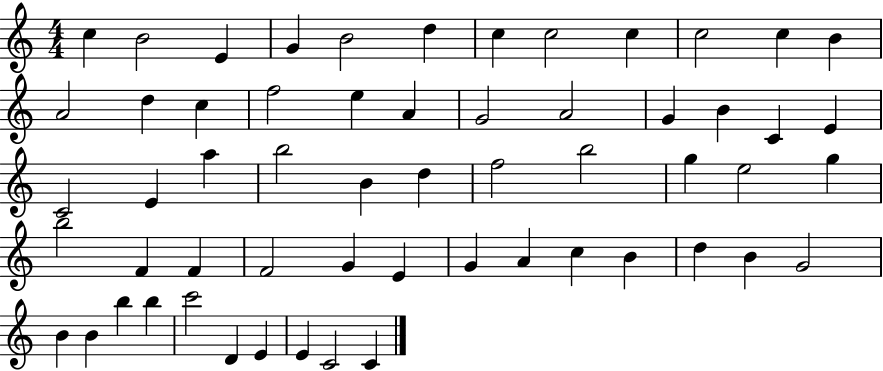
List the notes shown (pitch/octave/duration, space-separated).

C5/q B4/h E4/q G4/q B4/h D5/q C5/q C5/h C5/q C5/h C5/q B4/q A4/h D5/q C5/q F5/h E5/q A4/q G4/h A4/h G4/q B4/q C4/q E4/q C4/h E4/q A5/q B5/h B4/q D5/q F5/h B5/h G5/q E5/h G5/q B5/h F4/q F4/q F4/h G4/q E4/q G4/q A4/q C5/q B4/q D5/q B4/q G4/h B4/q B4/q B5/q B5/q C6/h D4/q E4/q E4/q C4/h C4/q